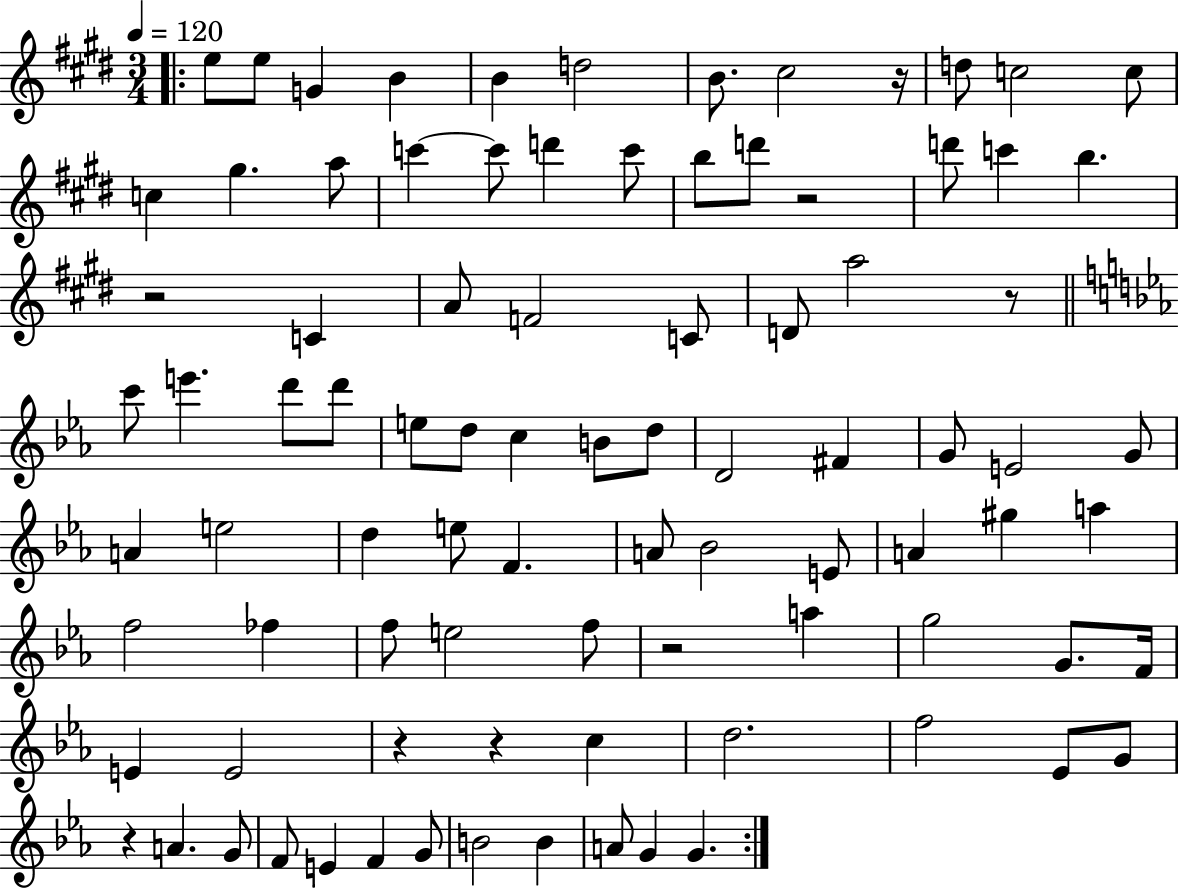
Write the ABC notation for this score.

X:1
T:
M:3/4
L:1/8
Q:1/4=120
K:E
|: e e =G2 B2 | B2 =d4 | B3/2 c4 z/2 | =d =c4 =c |
=c2 g3 a | =c'2- =c' =d'2 =c' | b =d' z4 | =d' =c'2 b3 |
z4 =C2 | A =F4 =C | =D a4 z ||
K:Cm
c' =e'3 d' d' | =e d c2 =B d | D4 ^F2 | G =E4 G |
=A2 =e4 | d2 =e F3 | =A B4 =E | =A2 ^g2 =a2 |
f4 _f2 | f =e4 f | z4 =a2 | g4 G3/2 F/2 |
=E2 =E4 | z2 z2 c2 | d6 | f4 E G |
z2 =A3 G | F =E2 F2 G | =B4 =B2 | =A G2 G3 :|